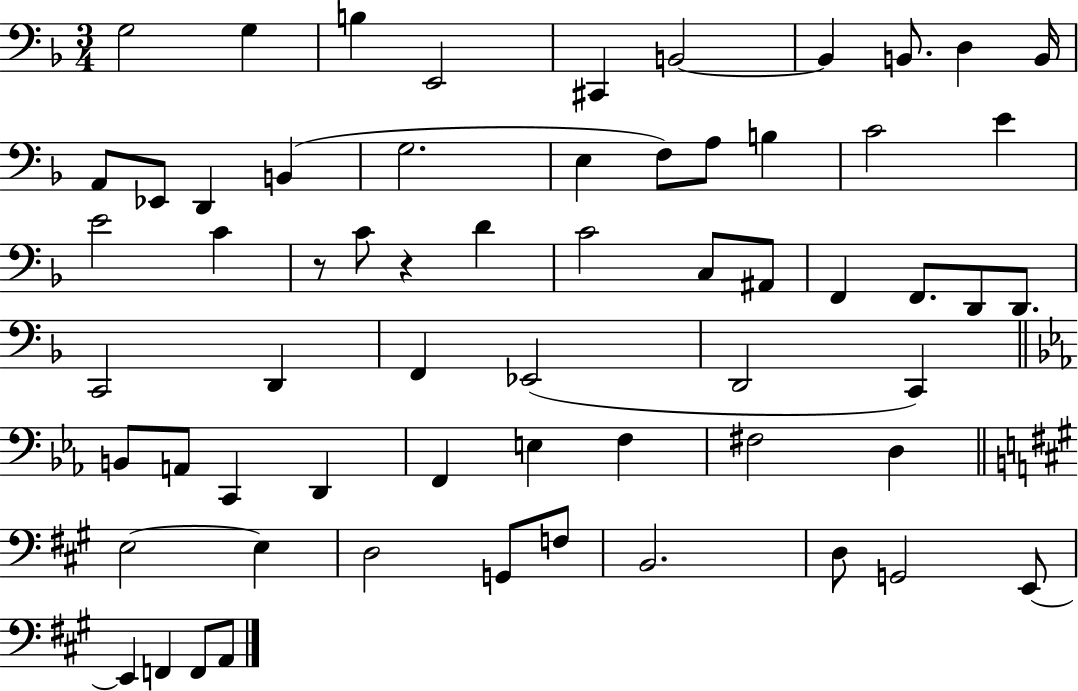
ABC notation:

X:1
T:
M:3/4
L:1/8
K:F clef=bass
G,4 G,2 | =B,2 E,,4 | ^C,,2 =B,,4- | =B,,2 =B,,3/2 D,2 =B,,/2 |
A,, _E,, D,,2 (=B,,2 | G,6 | E,2 F,) A, =B,2 | C4 E2 |
E4 C2 | z C z2 D2 | C4 C, ^A,, | F,,2 F,,3/2 D,, D,,3/2 |
C,,4 D,,2 | F,,2 (_E,,4 | D,,4 C,,2) ||
K:Eb clef=bass
=B,, =A,, C,,2 D,,2 | F,,2 =E,2 F,2 | ^F,4 D,2 ||
K:A clef=bass
E,4- E,2 | D,4 =G,, =F, | B,,6 | D, =G,,4 E,,- |
E,,2 =F,,2 =F,, A,, |]